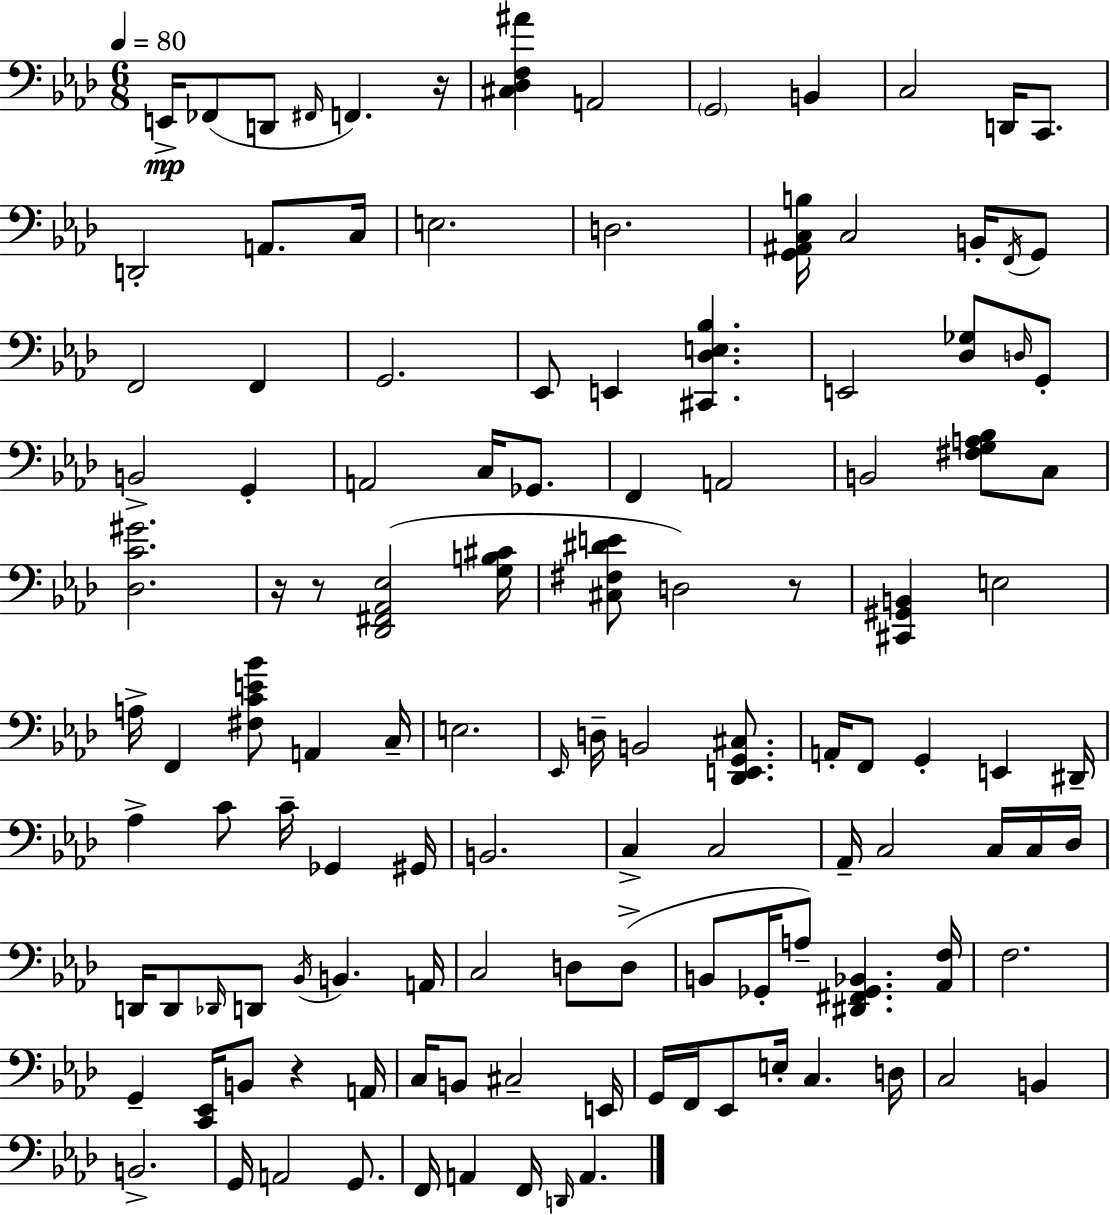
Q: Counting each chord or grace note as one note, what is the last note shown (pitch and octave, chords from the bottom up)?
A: A2